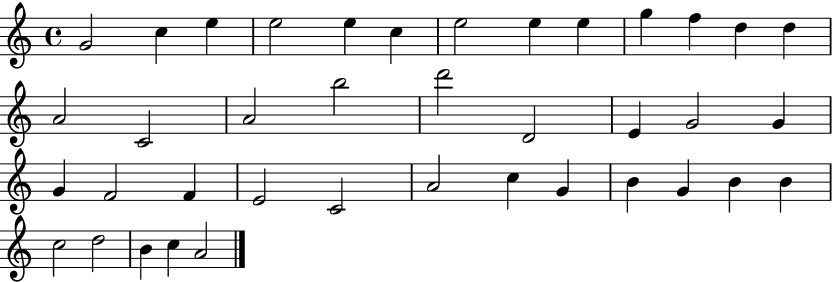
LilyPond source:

{
  \clef treble
  \time 4/4
  \defaultTimeSignature
  \key c \major
  g'2 c''4 e''4 | e''2 e''4 c''4 | e''2 e''4 e''4 | g''4 f''4 d''4 d''4 | \break a'2 c'2 | a'2 b''2 | d'''2 d'2 | e'4 g'2 g'4 | \break g'4 f'2 f'4 | e'2 c'2 | a'2 c''4 g'4 | b'4 g'4 b'4 b'4 | \break c''2 d''2 | b'4 c''4 a'2 | \bar "|."
}